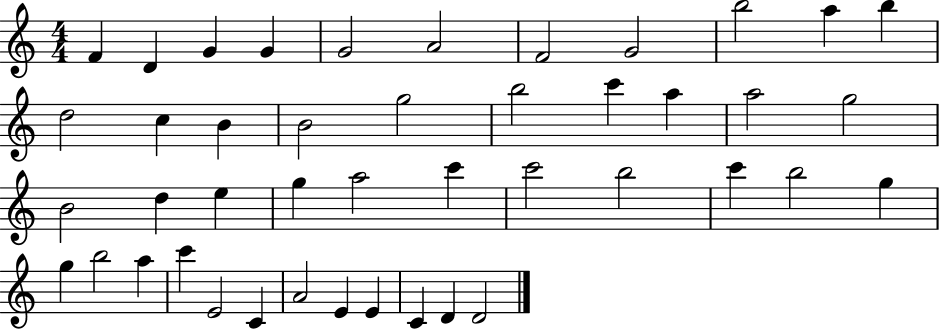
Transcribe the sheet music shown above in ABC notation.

X:1
T:
M:4/4
L:1/8
K:C
F2 D2 G2 G2 | G4 A4 | F4 G4 | b4 a2 b2 |
d4 c2 B2 | B4 g4 | b4 c'2 a2 | a4 g4 |
B4 d2 e2 | g2 a4 c'2 | c'4 b4 | c'2 b4 g2 |
g2 b4 a2 | c'2 E4 C2 | A4 E2 E2 | C2 D2 D4 |]